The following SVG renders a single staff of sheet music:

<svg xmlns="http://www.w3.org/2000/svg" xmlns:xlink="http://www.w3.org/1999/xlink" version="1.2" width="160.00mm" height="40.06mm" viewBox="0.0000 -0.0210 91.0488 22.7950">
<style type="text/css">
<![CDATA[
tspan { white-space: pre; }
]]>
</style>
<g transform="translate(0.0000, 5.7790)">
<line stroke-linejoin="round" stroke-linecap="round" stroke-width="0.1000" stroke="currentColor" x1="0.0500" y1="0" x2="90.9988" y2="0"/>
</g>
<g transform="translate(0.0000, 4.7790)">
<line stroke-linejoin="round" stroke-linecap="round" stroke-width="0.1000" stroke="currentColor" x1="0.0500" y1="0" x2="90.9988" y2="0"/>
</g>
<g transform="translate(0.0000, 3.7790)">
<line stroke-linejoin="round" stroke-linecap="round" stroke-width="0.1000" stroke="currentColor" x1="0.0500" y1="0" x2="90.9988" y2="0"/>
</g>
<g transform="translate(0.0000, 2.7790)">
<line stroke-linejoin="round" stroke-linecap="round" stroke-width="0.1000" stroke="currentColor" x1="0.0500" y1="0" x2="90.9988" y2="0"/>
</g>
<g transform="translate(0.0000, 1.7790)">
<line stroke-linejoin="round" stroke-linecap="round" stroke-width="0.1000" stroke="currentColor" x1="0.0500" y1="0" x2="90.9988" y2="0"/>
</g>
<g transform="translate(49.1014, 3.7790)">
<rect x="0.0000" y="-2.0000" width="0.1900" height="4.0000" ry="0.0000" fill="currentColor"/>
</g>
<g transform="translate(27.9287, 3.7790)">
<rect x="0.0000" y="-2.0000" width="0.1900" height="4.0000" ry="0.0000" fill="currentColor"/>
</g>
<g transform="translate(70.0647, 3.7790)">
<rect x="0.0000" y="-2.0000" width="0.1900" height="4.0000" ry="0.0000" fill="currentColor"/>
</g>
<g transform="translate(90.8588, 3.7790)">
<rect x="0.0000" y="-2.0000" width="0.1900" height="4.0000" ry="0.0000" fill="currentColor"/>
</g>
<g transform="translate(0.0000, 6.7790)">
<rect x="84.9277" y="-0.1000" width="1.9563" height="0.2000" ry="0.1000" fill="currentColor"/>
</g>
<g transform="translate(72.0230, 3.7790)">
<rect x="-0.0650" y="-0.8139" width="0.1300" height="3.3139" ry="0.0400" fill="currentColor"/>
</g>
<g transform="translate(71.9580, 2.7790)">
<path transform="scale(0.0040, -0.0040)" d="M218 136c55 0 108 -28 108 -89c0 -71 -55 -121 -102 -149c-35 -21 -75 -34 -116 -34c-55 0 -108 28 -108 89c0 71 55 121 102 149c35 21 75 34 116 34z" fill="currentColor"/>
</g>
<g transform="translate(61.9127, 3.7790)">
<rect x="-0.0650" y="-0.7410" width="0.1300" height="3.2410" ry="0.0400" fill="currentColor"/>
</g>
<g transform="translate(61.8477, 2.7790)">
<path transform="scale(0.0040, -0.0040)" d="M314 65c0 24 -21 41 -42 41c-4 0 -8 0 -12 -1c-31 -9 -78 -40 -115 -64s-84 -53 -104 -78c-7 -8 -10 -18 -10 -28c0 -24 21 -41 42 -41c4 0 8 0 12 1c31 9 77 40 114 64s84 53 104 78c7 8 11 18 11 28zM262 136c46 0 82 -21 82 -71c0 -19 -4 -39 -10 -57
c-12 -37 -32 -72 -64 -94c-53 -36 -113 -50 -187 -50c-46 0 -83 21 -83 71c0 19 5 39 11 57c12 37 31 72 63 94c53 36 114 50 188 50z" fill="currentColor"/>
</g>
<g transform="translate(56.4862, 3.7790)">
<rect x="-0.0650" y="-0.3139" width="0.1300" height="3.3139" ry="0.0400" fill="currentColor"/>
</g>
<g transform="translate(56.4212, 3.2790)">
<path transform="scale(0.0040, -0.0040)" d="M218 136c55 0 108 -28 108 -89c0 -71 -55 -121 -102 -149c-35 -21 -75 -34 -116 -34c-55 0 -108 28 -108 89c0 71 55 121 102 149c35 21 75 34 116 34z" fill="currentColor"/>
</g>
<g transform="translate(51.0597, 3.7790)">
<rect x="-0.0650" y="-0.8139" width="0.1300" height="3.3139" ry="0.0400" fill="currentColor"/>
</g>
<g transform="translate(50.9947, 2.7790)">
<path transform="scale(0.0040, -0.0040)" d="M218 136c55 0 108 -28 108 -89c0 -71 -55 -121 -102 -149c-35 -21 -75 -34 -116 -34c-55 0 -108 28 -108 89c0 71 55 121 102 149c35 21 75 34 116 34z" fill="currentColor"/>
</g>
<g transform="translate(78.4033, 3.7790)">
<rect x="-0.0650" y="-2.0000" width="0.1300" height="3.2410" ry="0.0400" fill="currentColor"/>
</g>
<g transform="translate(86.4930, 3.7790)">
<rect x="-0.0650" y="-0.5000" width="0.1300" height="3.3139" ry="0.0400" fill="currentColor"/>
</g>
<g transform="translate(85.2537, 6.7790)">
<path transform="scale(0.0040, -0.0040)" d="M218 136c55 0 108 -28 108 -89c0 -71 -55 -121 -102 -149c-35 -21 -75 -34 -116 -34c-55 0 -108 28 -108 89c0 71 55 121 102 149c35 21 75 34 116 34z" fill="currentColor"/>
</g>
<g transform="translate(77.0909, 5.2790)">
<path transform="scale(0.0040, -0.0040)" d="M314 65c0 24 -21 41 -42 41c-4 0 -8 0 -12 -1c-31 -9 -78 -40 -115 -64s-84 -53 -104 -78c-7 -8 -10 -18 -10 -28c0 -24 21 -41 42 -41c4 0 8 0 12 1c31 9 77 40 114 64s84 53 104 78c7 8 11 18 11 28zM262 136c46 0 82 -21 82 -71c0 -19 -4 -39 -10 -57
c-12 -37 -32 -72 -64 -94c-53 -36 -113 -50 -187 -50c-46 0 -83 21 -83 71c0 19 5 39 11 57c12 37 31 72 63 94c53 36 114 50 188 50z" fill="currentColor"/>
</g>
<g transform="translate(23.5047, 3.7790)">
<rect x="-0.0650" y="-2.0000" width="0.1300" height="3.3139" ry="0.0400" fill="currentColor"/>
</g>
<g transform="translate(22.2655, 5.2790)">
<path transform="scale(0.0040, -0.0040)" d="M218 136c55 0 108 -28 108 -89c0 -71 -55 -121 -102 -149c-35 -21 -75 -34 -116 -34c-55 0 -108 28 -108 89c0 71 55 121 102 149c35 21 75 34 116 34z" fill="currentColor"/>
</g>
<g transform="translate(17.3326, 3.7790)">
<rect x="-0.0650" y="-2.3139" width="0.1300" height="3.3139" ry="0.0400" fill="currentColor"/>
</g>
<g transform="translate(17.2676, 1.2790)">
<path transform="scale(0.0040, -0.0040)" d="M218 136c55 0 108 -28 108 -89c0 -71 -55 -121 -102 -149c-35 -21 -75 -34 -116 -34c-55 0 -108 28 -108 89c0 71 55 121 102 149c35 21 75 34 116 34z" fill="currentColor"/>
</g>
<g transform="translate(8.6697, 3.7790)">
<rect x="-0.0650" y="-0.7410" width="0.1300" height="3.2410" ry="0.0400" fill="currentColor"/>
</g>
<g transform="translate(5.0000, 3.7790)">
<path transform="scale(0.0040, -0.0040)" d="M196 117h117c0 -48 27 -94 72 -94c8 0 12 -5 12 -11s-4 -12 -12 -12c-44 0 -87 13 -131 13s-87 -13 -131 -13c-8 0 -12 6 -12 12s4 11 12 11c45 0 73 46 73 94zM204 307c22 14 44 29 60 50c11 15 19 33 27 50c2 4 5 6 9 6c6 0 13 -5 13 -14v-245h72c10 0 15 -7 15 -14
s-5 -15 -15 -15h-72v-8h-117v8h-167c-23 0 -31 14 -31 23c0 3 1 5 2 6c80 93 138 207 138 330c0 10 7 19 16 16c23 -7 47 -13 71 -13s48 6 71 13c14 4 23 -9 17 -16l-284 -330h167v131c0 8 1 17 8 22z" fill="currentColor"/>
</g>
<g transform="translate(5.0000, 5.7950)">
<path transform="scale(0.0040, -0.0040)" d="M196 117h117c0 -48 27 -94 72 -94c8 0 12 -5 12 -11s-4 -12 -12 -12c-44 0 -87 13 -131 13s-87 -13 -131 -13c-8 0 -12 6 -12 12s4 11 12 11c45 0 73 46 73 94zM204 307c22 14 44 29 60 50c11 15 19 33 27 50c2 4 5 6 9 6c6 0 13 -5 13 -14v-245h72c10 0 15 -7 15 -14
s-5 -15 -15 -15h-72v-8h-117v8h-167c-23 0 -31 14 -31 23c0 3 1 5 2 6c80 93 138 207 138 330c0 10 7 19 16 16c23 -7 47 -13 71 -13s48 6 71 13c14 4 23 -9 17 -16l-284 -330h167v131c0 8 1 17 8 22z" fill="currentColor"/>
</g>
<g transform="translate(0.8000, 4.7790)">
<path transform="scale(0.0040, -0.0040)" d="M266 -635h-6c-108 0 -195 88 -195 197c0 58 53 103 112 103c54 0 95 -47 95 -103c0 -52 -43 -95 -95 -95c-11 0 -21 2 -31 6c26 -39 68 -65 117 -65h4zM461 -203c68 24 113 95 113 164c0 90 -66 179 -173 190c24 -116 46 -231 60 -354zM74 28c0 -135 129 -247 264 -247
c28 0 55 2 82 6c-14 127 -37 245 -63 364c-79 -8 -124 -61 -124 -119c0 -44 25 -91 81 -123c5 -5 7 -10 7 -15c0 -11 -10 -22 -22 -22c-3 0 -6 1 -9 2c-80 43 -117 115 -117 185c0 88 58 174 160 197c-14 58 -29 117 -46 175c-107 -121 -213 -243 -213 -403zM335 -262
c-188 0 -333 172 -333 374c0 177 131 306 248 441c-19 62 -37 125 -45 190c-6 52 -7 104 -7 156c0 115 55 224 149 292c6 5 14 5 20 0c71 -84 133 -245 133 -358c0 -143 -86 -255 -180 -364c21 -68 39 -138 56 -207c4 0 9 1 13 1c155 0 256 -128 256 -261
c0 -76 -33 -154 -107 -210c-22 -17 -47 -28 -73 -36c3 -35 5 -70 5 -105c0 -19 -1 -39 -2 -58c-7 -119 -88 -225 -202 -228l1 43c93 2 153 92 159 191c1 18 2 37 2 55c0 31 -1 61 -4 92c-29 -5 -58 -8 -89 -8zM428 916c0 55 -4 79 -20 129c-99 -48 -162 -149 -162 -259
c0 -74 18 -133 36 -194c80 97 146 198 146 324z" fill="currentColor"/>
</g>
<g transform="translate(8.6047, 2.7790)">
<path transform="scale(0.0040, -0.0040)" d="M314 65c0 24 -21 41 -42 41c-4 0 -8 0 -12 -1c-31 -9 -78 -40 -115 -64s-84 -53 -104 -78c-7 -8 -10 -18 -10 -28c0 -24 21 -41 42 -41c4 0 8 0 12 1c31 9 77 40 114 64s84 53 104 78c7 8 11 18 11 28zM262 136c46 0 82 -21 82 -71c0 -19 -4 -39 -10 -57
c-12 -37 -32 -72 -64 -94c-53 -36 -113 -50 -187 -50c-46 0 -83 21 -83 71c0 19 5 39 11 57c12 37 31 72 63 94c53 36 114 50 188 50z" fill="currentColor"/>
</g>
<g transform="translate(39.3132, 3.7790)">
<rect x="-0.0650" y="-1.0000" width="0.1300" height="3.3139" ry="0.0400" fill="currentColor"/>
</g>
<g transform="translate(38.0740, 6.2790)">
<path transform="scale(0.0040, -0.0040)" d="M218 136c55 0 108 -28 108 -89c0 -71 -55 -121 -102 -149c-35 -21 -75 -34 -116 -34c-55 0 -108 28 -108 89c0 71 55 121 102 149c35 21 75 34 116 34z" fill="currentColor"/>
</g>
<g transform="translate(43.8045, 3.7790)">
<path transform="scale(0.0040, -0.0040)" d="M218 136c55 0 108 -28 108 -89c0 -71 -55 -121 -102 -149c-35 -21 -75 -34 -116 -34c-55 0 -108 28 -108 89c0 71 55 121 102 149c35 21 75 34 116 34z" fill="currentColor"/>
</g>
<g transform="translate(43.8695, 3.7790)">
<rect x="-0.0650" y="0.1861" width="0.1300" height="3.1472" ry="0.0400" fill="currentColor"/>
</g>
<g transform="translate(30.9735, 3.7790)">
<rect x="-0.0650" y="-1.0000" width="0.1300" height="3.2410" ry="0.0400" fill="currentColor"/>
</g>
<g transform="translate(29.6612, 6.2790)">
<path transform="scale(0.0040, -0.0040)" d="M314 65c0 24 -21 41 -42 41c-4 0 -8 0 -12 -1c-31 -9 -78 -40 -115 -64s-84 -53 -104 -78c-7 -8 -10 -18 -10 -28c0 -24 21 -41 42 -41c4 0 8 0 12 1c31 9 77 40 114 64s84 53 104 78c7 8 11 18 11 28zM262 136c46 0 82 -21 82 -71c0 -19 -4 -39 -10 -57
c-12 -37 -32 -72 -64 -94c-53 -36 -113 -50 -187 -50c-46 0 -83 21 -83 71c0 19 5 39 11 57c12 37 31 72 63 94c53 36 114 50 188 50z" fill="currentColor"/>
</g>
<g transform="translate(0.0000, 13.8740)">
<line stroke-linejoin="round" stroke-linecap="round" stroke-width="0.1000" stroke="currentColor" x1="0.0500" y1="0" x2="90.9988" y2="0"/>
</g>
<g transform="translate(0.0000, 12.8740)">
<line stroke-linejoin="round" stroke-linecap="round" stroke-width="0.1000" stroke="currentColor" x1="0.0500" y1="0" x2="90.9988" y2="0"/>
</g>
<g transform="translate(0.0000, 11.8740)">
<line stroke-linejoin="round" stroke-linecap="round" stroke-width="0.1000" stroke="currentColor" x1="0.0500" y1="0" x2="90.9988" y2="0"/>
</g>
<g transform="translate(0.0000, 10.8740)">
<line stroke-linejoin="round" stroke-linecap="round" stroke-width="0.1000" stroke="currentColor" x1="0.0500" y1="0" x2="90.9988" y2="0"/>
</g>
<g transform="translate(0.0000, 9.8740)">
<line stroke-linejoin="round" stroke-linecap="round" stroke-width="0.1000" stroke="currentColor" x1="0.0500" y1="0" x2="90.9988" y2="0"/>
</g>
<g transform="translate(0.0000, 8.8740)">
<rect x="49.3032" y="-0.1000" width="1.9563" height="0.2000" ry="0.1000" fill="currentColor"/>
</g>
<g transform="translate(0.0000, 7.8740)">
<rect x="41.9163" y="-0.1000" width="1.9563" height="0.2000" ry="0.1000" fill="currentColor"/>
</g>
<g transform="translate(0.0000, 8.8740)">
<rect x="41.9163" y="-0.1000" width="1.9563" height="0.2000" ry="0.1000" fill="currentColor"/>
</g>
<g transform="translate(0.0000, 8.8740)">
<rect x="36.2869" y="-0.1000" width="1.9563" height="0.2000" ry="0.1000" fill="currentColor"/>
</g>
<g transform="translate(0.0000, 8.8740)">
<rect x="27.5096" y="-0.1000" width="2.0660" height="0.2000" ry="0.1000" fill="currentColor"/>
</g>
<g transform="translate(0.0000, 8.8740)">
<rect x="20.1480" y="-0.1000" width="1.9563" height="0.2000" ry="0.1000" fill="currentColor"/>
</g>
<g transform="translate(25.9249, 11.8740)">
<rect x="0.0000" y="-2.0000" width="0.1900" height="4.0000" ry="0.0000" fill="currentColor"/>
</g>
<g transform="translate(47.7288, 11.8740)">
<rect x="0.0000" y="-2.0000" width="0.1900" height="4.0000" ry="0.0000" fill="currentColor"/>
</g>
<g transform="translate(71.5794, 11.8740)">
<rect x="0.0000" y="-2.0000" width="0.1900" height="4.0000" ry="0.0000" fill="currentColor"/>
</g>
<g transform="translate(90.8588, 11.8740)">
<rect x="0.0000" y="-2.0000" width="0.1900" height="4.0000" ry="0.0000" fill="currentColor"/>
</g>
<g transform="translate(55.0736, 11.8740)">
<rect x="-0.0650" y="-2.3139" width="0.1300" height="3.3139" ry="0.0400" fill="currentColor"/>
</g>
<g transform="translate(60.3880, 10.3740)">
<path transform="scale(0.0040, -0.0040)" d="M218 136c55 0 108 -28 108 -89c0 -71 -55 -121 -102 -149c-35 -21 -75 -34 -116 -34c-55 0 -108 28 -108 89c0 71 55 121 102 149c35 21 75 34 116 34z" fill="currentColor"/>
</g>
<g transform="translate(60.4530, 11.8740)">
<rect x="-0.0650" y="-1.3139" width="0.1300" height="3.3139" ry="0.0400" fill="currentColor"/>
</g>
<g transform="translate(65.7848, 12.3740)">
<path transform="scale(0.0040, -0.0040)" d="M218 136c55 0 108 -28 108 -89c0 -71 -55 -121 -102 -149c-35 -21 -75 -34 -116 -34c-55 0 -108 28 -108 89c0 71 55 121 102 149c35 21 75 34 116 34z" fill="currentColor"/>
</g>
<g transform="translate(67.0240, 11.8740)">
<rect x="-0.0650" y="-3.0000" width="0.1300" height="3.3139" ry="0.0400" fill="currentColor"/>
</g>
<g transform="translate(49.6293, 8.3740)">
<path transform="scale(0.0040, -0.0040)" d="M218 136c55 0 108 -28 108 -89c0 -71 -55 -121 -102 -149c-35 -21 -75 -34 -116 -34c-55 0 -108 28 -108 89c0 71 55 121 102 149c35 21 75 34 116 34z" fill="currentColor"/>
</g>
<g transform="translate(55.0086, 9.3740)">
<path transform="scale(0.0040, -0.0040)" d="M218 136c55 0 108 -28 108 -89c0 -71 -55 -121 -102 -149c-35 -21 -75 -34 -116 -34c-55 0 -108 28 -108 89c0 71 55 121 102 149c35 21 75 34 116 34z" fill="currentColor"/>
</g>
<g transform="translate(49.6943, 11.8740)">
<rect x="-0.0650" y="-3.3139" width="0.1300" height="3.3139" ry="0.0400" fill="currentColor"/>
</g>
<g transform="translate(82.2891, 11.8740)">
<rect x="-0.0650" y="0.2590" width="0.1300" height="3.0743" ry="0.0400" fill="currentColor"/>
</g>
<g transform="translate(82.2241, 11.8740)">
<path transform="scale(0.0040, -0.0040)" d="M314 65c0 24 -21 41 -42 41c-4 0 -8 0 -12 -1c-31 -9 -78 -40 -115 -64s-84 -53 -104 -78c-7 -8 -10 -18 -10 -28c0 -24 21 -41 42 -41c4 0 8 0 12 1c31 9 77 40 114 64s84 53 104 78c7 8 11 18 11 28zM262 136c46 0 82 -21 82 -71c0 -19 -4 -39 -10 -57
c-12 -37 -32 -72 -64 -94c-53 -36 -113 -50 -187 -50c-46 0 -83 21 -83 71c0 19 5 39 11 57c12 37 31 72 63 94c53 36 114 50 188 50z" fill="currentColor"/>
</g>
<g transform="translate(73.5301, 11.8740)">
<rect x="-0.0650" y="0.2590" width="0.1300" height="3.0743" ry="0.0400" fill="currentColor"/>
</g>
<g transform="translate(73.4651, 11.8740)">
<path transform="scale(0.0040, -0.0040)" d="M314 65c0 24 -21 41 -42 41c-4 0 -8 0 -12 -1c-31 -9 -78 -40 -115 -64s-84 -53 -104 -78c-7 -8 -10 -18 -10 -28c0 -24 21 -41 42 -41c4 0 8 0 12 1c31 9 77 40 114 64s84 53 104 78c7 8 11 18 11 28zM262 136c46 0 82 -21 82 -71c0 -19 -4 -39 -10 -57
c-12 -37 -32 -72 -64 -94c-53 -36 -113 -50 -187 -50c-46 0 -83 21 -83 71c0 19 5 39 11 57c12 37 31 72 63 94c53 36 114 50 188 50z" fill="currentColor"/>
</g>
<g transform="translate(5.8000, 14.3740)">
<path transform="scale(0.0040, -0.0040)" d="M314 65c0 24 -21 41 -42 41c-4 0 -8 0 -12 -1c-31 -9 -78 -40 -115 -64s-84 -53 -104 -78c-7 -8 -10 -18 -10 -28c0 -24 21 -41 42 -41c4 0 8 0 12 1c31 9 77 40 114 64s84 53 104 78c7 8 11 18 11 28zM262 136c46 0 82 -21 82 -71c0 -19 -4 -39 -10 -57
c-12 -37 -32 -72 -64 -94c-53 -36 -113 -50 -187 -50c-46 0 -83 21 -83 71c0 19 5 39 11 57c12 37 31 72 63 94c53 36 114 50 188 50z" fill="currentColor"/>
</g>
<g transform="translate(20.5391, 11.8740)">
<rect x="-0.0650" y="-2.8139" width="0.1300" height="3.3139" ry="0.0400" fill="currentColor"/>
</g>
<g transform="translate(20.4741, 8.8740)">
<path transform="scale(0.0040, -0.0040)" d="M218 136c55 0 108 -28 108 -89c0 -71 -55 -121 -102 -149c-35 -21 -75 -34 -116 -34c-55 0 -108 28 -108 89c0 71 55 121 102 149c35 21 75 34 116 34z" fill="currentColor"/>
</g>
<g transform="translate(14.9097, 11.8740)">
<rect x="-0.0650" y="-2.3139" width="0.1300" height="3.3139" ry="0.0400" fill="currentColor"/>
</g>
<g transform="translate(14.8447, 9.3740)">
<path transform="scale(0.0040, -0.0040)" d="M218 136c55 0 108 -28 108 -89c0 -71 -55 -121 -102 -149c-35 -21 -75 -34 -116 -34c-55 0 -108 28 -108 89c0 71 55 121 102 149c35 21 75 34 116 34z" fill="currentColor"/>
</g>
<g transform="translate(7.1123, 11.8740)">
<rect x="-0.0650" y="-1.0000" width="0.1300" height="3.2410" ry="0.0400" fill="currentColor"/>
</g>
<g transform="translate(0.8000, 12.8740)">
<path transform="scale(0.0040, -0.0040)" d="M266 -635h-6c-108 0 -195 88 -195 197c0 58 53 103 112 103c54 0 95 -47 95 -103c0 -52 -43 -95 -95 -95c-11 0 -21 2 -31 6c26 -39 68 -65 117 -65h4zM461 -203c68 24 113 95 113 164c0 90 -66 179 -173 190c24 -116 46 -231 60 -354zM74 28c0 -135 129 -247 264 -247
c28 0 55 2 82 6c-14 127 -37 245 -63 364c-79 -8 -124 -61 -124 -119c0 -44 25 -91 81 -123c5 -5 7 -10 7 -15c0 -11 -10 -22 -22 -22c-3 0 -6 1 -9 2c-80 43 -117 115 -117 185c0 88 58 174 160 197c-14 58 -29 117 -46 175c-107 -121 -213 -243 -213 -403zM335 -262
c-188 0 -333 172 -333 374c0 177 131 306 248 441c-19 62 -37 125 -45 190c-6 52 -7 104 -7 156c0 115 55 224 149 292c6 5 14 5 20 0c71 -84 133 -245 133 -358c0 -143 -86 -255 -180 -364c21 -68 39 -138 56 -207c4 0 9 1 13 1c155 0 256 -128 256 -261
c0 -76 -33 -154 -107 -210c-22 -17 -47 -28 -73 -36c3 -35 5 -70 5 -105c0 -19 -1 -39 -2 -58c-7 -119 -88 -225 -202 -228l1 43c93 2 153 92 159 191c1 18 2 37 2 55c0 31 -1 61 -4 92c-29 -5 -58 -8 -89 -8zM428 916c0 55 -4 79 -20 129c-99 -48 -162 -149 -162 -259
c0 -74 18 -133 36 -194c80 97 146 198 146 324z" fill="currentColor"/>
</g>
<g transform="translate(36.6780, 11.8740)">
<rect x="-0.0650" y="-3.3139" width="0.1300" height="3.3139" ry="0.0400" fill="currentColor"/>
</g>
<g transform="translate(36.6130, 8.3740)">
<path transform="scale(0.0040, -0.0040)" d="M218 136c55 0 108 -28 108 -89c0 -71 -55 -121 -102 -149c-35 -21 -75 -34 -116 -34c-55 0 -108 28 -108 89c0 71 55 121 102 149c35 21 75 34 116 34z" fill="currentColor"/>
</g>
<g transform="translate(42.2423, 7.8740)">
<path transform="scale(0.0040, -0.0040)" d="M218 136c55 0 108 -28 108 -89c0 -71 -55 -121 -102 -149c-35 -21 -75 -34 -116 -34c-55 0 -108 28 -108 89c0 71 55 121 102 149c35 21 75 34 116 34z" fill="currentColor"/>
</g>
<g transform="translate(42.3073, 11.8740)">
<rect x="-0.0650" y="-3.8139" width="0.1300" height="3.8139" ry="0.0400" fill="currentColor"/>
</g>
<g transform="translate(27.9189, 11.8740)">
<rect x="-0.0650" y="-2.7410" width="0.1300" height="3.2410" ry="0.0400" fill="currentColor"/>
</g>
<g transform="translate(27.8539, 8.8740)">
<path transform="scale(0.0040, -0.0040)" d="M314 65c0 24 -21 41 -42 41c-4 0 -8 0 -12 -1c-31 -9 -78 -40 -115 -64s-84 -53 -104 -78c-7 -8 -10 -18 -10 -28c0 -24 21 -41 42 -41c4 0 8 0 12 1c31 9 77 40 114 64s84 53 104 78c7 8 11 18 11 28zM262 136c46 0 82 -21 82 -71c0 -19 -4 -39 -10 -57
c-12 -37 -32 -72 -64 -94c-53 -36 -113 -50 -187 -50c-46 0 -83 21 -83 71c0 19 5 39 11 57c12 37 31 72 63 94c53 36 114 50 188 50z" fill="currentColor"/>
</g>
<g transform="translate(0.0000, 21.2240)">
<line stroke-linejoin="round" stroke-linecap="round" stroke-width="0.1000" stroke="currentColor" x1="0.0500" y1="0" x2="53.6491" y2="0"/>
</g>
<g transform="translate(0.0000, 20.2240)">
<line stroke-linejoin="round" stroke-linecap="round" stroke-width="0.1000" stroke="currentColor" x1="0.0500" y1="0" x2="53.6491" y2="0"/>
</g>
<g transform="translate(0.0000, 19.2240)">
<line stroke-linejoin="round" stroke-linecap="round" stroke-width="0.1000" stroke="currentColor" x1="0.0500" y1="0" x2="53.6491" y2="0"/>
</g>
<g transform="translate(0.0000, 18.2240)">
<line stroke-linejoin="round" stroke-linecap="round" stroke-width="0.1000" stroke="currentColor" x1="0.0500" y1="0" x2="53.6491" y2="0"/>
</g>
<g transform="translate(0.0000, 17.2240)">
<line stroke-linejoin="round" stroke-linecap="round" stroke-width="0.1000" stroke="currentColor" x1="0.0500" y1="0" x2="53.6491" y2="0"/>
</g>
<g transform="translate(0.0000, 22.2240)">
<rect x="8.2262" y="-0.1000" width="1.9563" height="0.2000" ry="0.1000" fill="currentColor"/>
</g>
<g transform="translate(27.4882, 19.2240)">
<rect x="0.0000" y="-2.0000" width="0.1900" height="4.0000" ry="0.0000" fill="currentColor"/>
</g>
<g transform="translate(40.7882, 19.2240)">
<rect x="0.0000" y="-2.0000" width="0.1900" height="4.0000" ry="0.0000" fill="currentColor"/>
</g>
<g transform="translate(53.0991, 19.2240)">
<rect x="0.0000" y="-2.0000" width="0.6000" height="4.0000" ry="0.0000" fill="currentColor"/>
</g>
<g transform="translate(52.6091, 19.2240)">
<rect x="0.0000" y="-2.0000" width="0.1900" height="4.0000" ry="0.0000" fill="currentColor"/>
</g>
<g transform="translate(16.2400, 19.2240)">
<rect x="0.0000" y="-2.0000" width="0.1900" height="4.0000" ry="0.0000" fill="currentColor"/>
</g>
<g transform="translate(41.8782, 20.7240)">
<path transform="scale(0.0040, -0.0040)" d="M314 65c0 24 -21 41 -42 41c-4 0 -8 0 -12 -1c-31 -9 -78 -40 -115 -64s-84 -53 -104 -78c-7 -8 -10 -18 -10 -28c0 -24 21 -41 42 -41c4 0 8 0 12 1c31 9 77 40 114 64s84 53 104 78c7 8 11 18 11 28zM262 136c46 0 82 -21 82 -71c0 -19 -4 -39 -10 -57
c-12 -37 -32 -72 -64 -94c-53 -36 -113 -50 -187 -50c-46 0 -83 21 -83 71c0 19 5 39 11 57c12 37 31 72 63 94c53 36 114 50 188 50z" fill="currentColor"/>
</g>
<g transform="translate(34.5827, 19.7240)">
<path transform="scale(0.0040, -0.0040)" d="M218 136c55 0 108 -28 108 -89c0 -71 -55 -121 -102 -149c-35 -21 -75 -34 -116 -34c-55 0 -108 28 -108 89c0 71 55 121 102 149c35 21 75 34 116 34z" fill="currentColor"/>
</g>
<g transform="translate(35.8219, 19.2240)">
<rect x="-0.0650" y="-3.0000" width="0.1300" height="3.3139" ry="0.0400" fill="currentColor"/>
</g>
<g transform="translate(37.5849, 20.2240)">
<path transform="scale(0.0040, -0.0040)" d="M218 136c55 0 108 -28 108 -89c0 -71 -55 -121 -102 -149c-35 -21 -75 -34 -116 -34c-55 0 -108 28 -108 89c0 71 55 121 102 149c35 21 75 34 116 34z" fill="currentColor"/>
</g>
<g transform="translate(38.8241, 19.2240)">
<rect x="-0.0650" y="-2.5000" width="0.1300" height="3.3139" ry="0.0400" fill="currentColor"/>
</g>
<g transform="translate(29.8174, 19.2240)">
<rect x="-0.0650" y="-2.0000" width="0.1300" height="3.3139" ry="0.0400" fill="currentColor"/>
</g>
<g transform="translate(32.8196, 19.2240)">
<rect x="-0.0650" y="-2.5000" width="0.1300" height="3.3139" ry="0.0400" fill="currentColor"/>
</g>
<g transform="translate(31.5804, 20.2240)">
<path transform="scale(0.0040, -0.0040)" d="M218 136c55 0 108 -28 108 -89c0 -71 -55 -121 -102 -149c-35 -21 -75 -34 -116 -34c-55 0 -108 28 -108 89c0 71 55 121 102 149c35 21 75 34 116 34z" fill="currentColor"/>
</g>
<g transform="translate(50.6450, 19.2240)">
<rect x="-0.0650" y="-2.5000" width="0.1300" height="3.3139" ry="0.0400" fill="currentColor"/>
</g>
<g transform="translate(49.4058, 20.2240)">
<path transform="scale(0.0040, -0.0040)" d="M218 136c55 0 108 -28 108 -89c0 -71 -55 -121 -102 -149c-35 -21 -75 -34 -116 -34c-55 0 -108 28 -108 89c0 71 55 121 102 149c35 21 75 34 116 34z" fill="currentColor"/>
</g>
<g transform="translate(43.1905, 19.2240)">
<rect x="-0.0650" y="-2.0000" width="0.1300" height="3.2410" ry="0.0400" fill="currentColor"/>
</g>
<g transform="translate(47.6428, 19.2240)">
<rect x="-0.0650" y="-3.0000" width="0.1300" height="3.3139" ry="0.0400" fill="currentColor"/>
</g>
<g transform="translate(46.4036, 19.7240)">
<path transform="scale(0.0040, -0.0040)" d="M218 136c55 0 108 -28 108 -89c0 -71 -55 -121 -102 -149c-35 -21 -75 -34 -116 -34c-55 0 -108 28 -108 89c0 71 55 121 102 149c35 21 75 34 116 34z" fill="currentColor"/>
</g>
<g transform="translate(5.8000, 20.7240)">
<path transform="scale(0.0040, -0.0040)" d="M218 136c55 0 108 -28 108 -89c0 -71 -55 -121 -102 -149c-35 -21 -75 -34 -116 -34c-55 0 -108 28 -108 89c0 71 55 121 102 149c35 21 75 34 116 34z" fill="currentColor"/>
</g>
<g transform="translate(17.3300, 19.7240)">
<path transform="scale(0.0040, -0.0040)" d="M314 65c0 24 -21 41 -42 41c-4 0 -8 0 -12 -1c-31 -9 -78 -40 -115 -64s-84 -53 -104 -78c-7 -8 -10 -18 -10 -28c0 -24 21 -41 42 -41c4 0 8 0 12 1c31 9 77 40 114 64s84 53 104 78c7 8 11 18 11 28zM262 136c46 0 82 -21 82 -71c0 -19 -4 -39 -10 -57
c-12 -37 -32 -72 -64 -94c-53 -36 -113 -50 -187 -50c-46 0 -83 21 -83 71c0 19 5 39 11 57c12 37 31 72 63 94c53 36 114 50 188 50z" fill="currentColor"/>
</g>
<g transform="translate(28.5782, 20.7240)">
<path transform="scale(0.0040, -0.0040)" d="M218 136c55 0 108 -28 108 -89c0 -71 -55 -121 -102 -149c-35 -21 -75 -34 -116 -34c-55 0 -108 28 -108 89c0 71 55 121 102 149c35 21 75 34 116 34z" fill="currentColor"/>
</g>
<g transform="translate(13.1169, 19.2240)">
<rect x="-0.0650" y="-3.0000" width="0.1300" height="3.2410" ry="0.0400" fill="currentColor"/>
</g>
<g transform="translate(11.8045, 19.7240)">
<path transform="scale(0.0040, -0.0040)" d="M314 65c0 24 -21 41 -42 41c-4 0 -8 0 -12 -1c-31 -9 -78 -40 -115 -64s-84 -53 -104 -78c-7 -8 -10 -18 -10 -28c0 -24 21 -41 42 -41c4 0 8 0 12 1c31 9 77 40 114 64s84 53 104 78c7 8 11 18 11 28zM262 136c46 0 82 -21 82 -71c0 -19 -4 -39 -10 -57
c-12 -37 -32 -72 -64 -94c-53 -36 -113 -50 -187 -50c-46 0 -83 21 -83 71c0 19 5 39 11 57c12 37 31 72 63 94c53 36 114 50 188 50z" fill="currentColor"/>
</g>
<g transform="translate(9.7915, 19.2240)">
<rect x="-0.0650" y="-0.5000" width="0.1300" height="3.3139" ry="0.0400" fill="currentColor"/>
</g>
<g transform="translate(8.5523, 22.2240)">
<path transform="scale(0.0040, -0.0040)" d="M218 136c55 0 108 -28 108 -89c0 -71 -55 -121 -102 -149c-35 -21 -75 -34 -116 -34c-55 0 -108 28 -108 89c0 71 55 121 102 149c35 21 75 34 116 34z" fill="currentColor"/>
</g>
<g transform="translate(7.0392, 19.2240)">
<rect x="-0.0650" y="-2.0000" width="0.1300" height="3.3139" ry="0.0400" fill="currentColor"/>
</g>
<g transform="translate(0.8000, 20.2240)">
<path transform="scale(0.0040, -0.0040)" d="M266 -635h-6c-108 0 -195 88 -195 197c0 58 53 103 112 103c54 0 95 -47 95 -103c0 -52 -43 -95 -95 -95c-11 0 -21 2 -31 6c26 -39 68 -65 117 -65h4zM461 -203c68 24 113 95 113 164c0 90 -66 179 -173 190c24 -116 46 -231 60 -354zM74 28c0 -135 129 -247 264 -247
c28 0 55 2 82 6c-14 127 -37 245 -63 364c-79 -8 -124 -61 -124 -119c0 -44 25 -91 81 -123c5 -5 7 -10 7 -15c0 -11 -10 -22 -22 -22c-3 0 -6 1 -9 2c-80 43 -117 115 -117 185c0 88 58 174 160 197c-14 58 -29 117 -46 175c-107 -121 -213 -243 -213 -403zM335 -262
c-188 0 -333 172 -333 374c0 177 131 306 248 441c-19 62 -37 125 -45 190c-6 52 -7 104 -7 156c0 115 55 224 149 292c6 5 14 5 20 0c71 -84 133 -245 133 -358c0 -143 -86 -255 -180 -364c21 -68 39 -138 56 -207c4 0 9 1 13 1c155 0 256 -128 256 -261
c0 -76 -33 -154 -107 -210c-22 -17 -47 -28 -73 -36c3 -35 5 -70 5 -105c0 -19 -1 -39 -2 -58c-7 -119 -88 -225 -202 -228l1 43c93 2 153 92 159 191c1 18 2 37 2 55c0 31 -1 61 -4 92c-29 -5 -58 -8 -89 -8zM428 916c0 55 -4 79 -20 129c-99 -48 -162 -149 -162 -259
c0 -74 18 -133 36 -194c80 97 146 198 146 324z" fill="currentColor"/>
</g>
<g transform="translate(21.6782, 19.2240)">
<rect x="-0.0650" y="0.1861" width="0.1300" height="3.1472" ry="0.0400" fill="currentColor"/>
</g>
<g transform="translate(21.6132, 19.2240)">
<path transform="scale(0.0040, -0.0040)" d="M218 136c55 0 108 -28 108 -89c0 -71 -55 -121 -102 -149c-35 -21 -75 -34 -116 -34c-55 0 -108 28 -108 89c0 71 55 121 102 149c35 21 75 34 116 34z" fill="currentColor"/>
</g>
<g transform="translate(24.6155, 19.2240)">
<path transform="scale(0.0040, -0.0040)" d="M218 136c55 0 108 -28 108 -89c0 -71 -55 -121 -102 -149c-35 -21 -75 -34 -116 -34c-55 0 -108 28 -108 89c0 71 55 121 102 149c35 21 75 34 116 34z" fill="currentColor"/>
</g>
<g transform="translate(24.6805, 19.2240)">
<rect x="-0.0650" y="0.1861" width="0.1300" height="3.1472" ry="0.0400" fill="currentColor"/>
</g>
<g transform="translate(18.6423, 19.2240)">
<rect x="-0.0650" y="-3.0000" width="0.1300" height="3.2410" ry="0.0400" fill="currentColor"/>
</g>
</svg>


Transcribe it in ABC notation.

X:1
T:
M:4/4
L:1/8
K:C
d4 g2 F2 | D4 D2 B2 | d2 c2 d4 | d2 F4 C2 |
D4 g2 a2 | a4 b2 c'2 | b2 g2 e2 A2 | B4 B4 |
F2 C2 A4 | A4 B2 B2 | F2 G2 A2 G2 | F4 A2 G2 |]